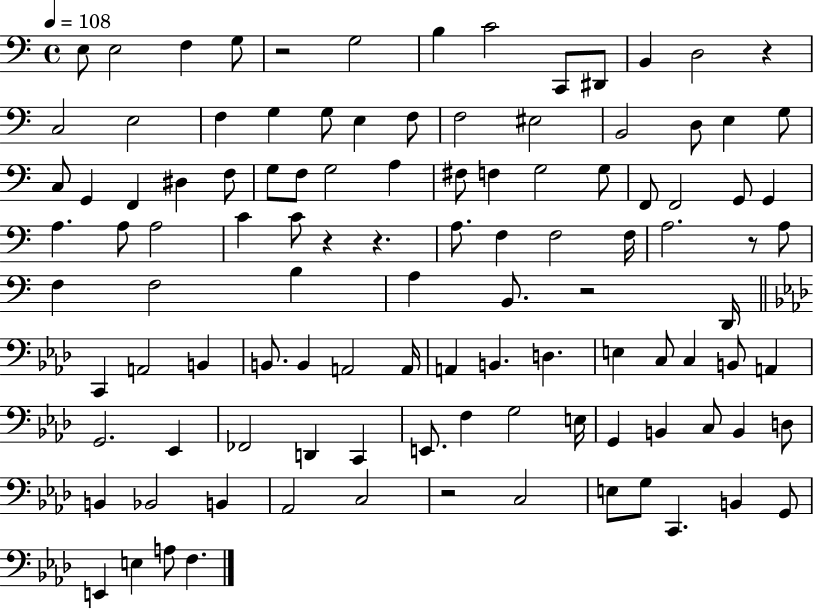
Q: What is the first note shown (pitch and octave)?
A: E3